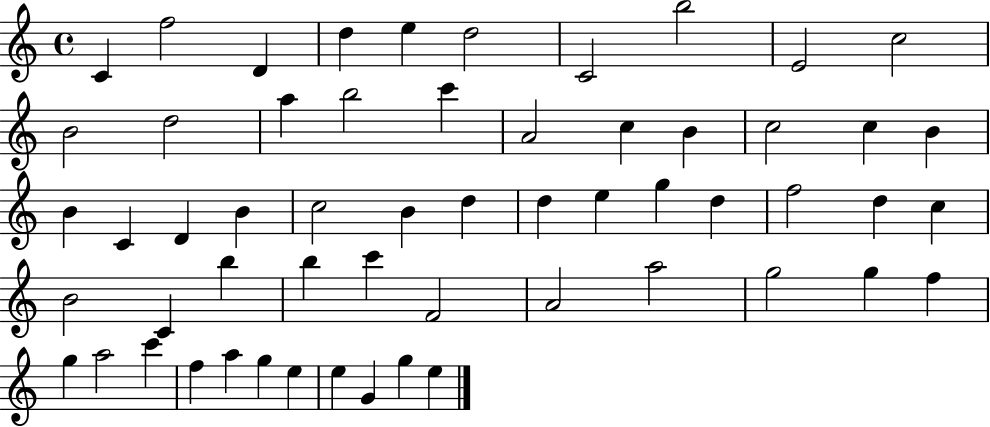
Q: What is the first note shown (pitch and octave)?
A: C4